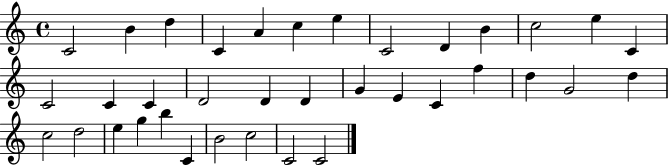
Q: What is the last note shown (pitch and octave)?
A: C4